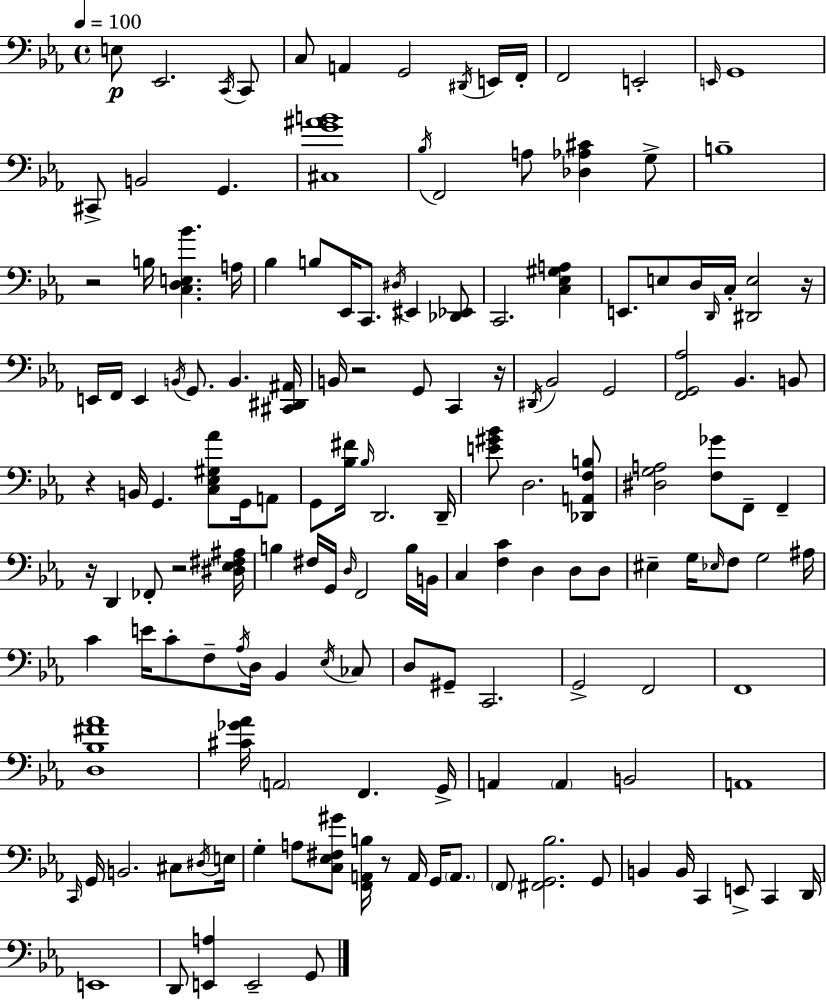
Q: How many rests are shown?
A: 8